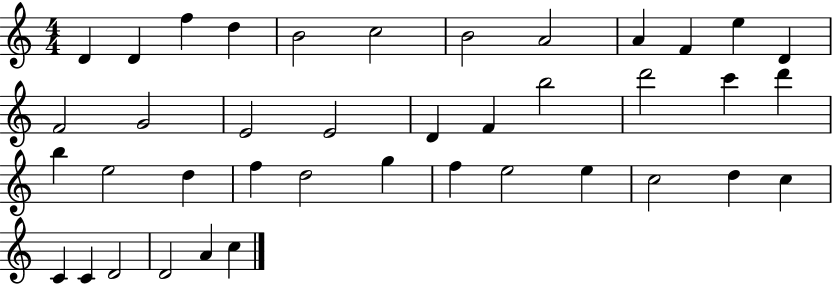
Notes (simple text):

D4/q D4/q F5/q D5/q B4/h C5/h B4/h A4/h A4/q F4/q E5/q D4/q F4/h G4/h E4/h E4/h D4/q F4/q B5/h D6/h C6/q D6/q B5/q E5/h D5/q F5/q D5/h G5/q F5/q E5/h E5/q C5/h D5/q C5/q C4/q C4/q D4/h D4/h A4/q C5/q